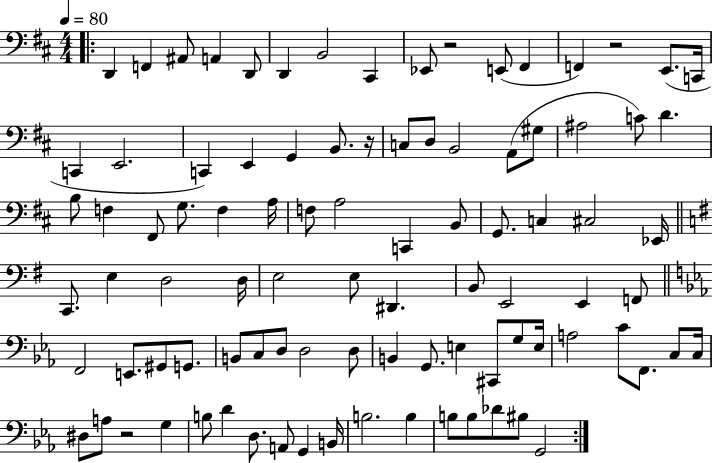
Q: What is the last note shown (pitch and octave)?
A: G2